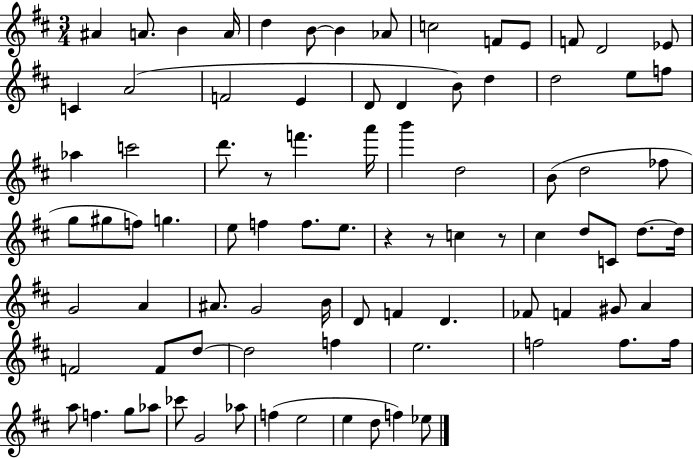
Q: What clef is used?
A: treble